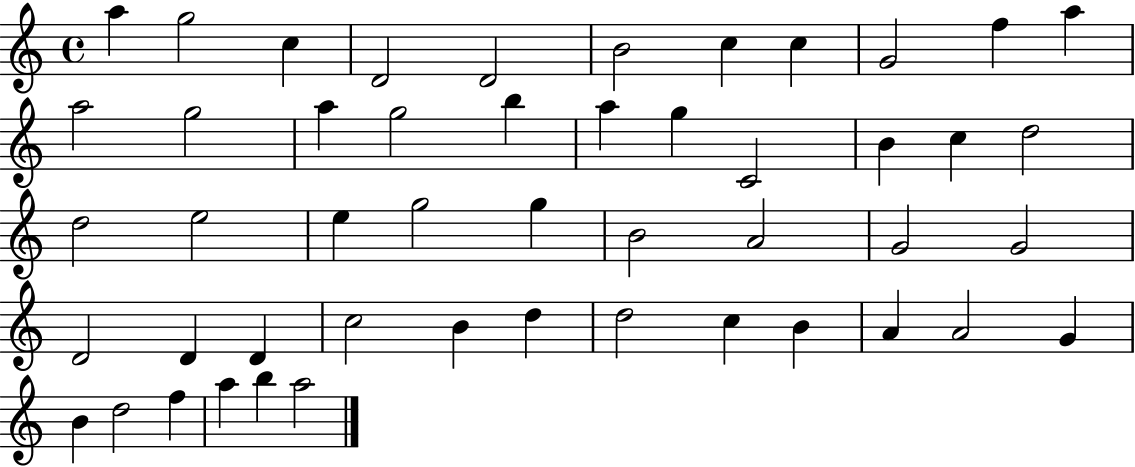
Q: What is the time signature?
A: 4/4